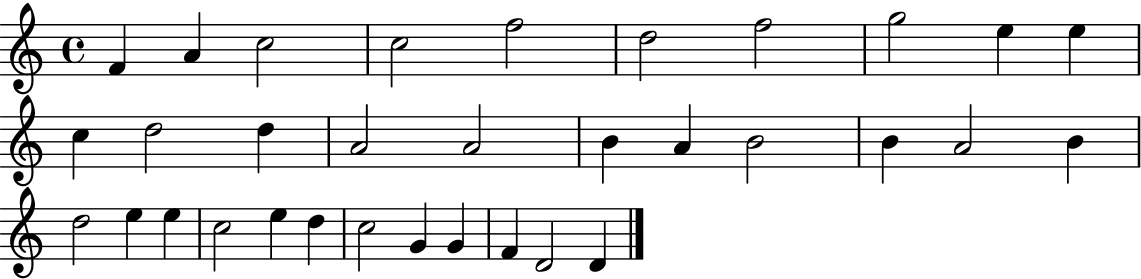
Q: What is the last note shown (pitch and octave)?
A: D4